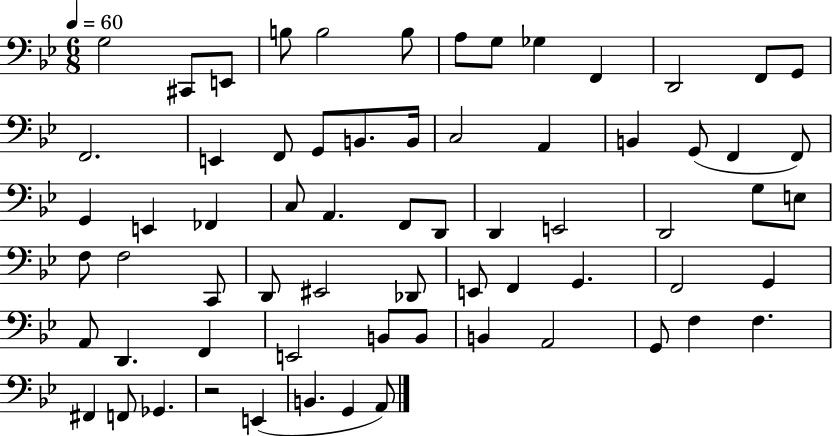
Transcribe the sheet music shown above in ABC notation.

X:1
T:
M:6/8
L:1/8
Q:1/4=60
K:Bb clef=bass
G,4 ^C,, =E,, | =B, =B,4 =B, | A, G, _G,2 F,,2 | D,,4 F,, G,, |
F,,6 | =E,,2 F,, G,, =B,,3/2 =B,,/2 | C,4 A,,2 | =B,,2 (G,, F,,2 F,,) |
G,,2 =E,,2 _F,,2 | C, A,,3 F,, D,, | D,,2 =E,,4 | D,,4 G, =E, |
F, F,4 C,, | D,, ^E,,4 _D,, | =E,, F,,2 G,,3 | F,,4 G,,2 |
A,, D,,3 F,,2 | =E,,4 =B,, =B,, | =B,,2 A,,4 | G,, F,2 F,3 |
^F,,2 =F,, _G,,3 | z4 (=E,,2 | =B,,3 G,,2 A,,) |]